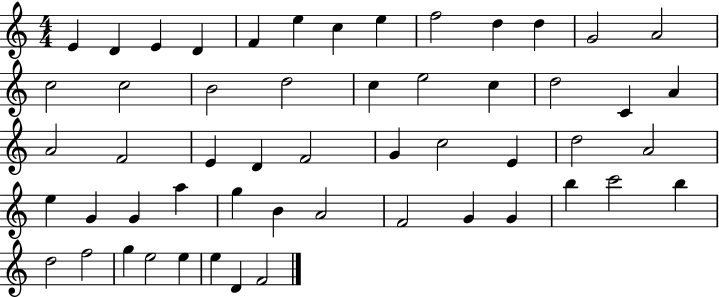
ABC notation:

X:1
T:
M:4/4
L:1/8
K:C
E2 D2 E2 D2 | F2 e2 c2 e2 | f4 d2 d2 | G4 A4 |
c4 c4 | B4 d4 | c2 e4 c2 | d4 C2 A2 |
A4 F4 | E2 D2 F4 | G2 c4 E2 | d4 A4 |
e2 G2 G2 a2 | g2 B2 A4 | F4 G2 G2 | b2 c'4 b2 |
d4 f4 | g2 e4 e2 | e2 D2 F4 |]